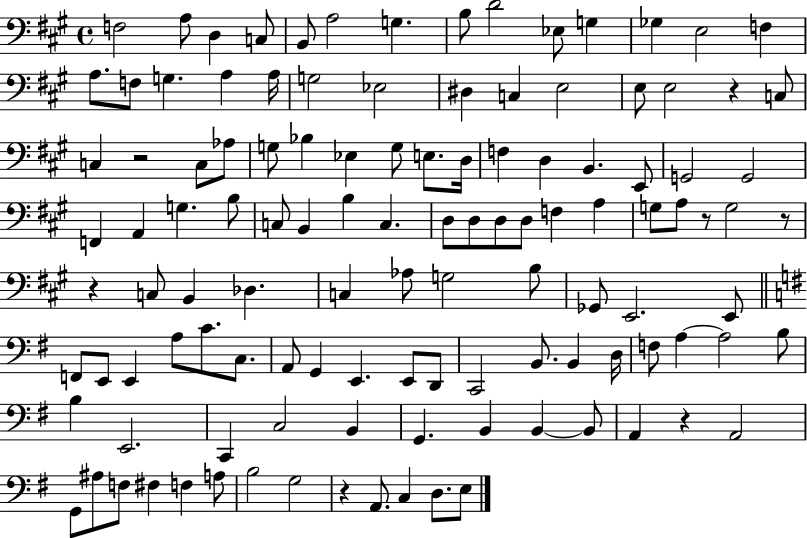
X:1
T:
M:C
L:1/8
K:A clef=bass
=F,4 A, D,2 =C, | B,, A,4 =G,3 | B, D4 _E, =G,2 | _G,2 E,4 =F,2 |
A,3/2 =F, =G,3 A,2 A,/2 | =G,4 _E,4 | ^D,2 =C,2 E,4 | E, E,4 z2 =C, |
=C,2 z4 =C, _A, | =G, _B,2 _E,2 =G, =E,3/2 D,/2 | =F,2 D,2 B,,3 E,, | =G,,4 =G,,4 |
=F,,2 A,,2 =G,3 B, | =C, B,,2 B,2 =C,3 | D, D, D, D, =F,2 A,2 | =G, A, z =G,4 z |
z2 =C, B,,2 _D,3 | =C,2 _A, =G,4 B, | _G,, E,,6 E,, ||
K:G clef=bass
=F,, E,, E,,2 A, C3/2 C,3/2 | A,, G,,2 E,,3 E,, D,, | C,,4 B,,3/2 B,,2 D,/2 | =F, A,2- A,4 B, |
B,2 E,,6 | C,,2 C,4 B,,2 | G,,3 B,,2 B,,2- B,, | A,,2 z2 A,,4 |
G,, ^A, =F, ^F,2 =F,2 =A, | B,4 G,4 | z2 A,,3/2 C,2 D,3/2 E, |]